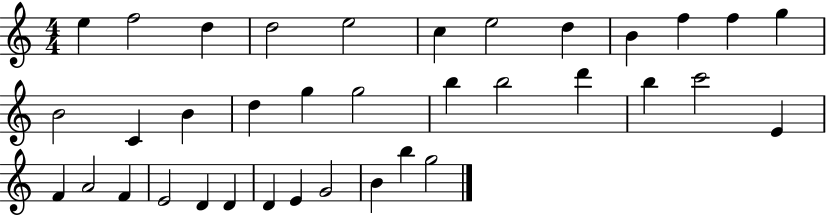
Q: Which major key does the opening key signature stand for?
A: C major